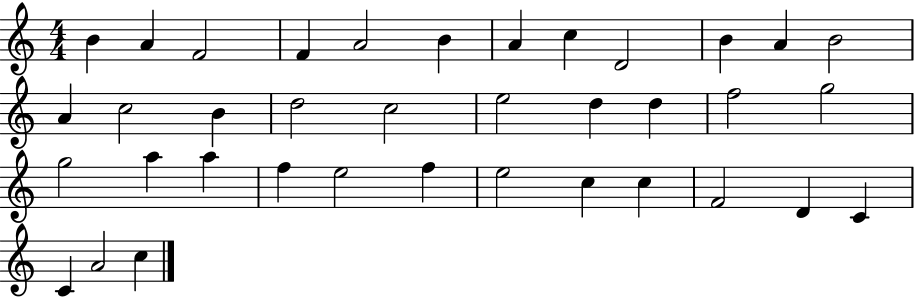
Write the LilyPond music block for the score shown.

{
  \clef treble
  \numericTimeSignature
  \time 4/4
  \key c \major
  b'4 a'4 f'2 | f'4 a'2 b'4 | a'4 c''4 d'2 | b'4 a'4 b'2 | \break a'4 c''2 b'4 | d''2 c''2 | e''2 d''4 d''4 | f''2 g''2 | \break g''2 a''4 a''4 | f''4 e''2 f''4 | e''2 c''4 c''4 | f'2 d'4 c'4 | \break c'4 a'2 c''4 | \bar "|."
}